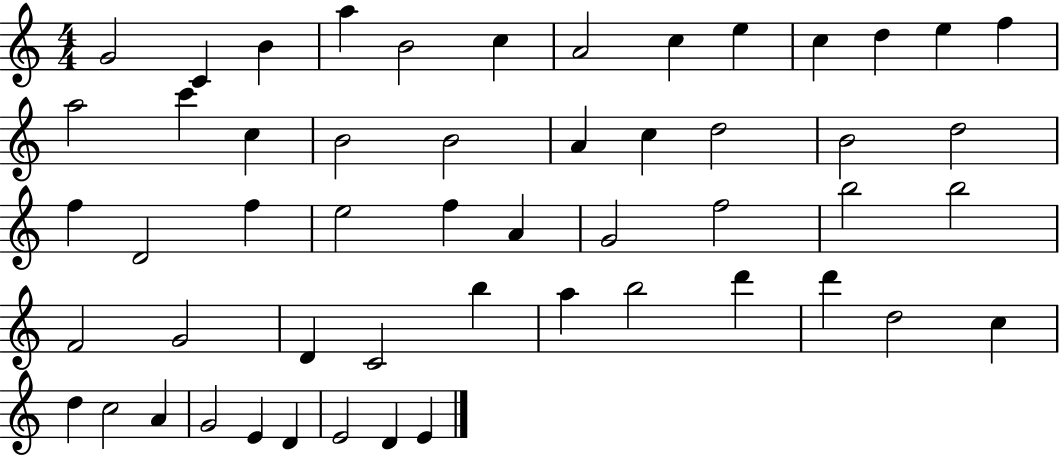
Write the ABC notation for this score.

X:1
T:
M:4/4
L:1/8
K:C
G4 C2 B2 | a2 B4 c2 | A4 c2 e2 | c2 d2 e2 f2 |
a4 c'2 c2 | B4 B4 | A2 c2 d4 | B4 d4 |
f2 D4 f2 | e4 f2 A2 | G4 f4 | b4 b4 |
F4 G4 | D2 C4 b2 | a2 b4 d'2 | d'2 d4 c2 |
d2 c4 A2 | G4 E2 D2 | E4 D2 E2 |]